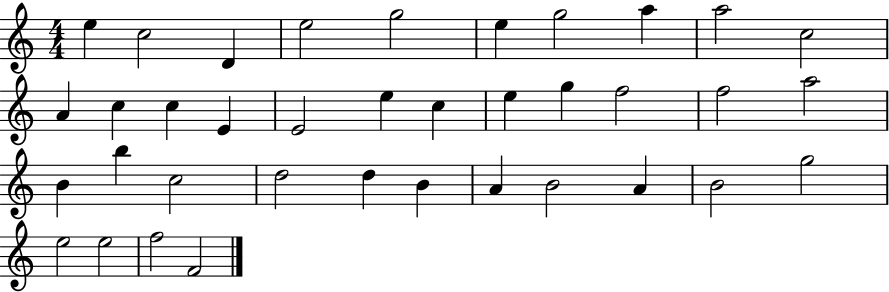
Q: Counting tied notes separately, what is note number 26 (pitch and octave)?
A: D5